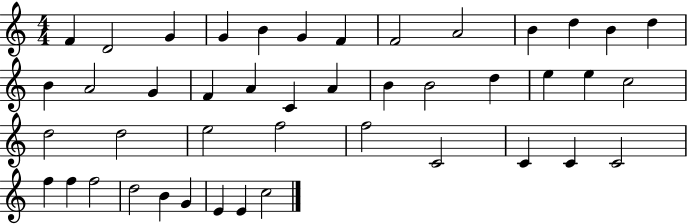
F4/q D4/h G4/q G4/q B4/q G4/q F4/q F4/h A4/h B4/q D5/q B4/q D5/q B4/q A4/h G4/q F4/q A4/q C4/q A4/q B4/q B4/h D5/q E5/q E5/q C5/h D5/h D5/h E5/h F5/h F5/h C4/h C4/q C4/q C4/h F5/q F5/q F5/h D5/h B4/q G4/q E4/q E4/q C5/h